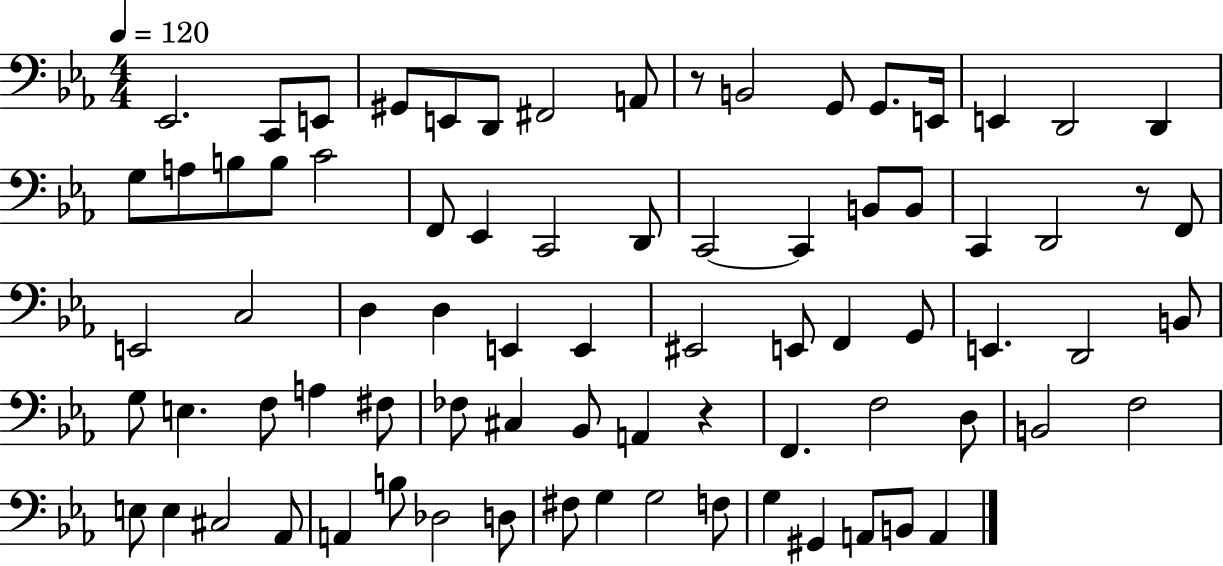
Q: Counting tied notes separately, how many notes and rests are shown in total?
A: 78